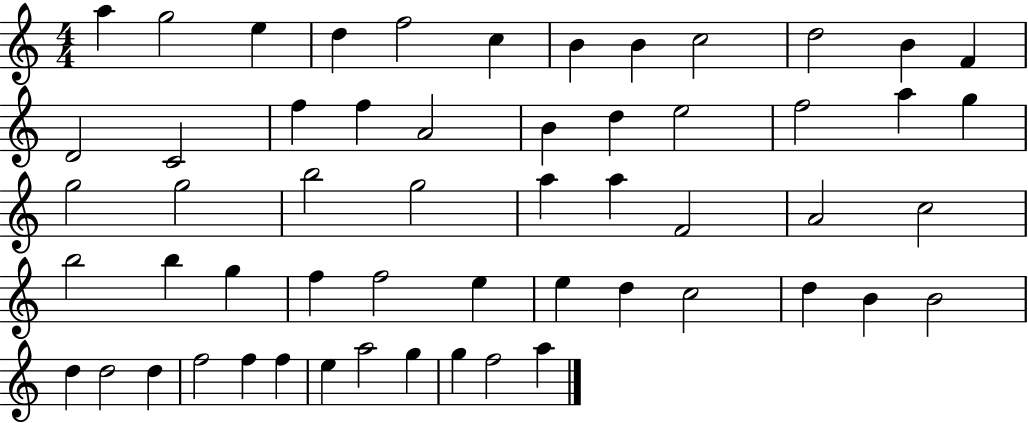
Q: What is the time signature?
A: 4/4